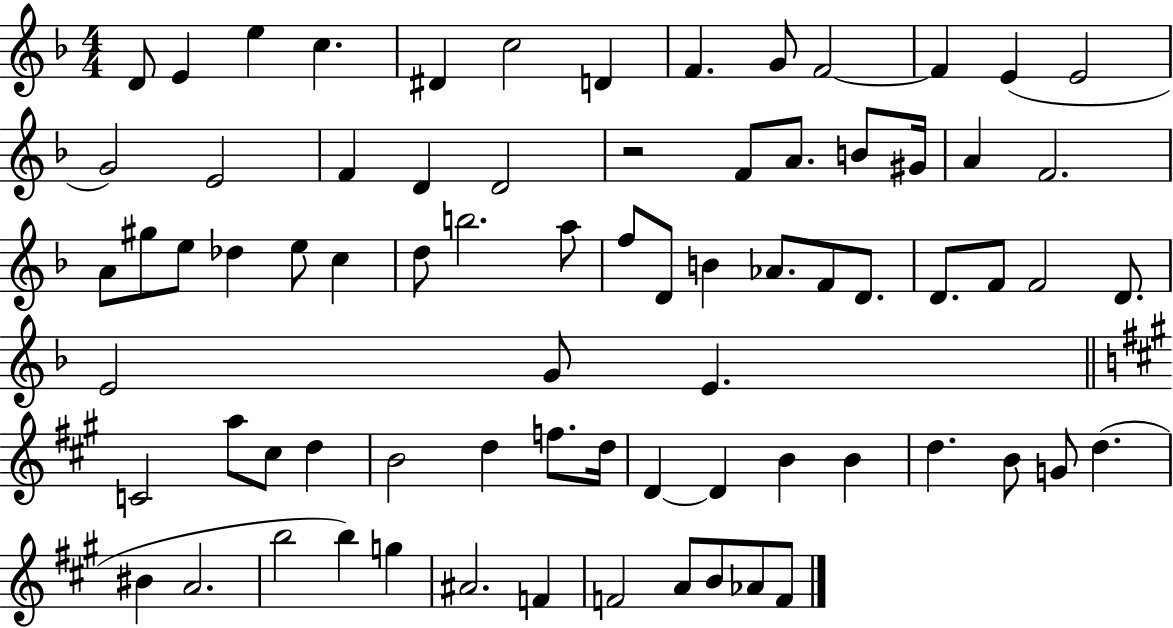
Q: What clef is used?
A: treble